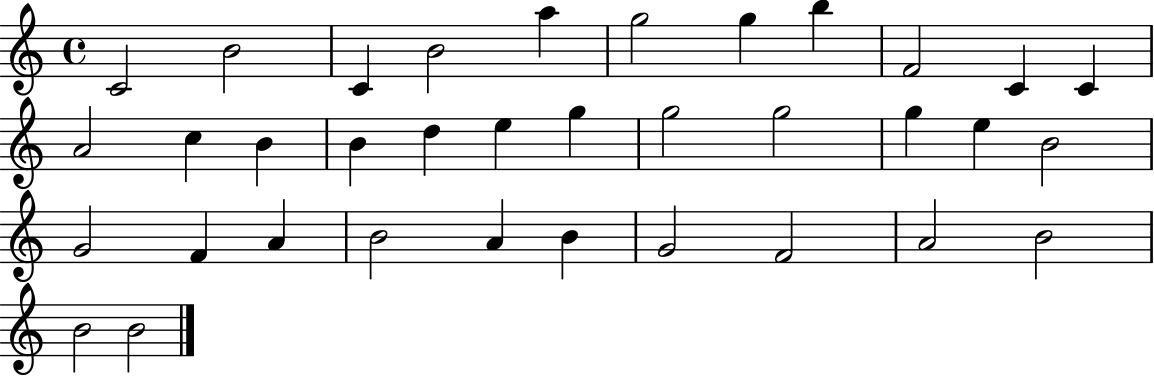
{
  \clef treble
  \time 4/4
  \defaultTimeSignature
  \key c \major
  c'2 b'2 | c'4 b'2 a''4 | g''2 g''4 b''4 | f'2 c'4 c'4 | \break a'2 c''4 b'4 | b'4 d''4 e''4 g''4 | g''2 g''2 | g''4 e''4 b'2 | \break g'2 f'4 a'4 | b'2 a'4 b'4 | g'2 f'2 | a'2 b'2 | \break b'2 b'2 | \bar "|."
}